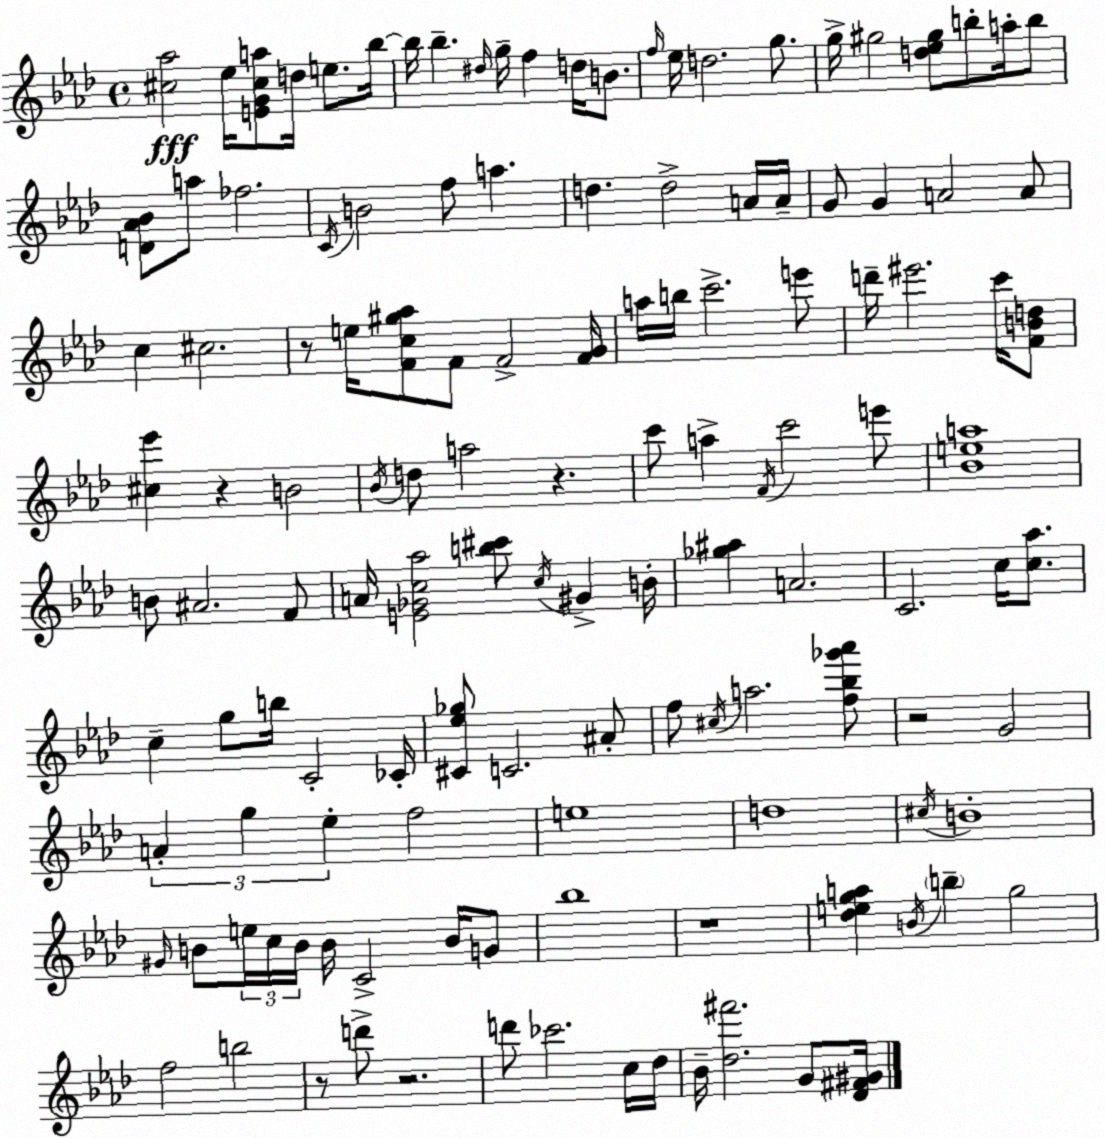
X:1
T:
M:C
L:1/8
K:Fm
!fff![^ca]4 e/2 [=EG^c=a] =d/2 =e3/2 b/2- | b/2 !tenuto!b3 {^d/2} !tenuto!g/2 f2 =d/2 =B3/2 | {f/2} e/2 =d6 g3/2 | !accent!g/2 ^g4 [=de^g] .=b .=a/2 =b |
[=DAB] =a _f6 | {/C/2} =B4 f =a3 | =d3 !accent!=d4 =A/2 !tenuto!=A/2 | G G2 =A4 =A |
c2 ^c6 | z =e/2 [Fc^ga] F !accent!F4 [F=G]/2 | =a/2 =b/2 !accent!c'6 =e' | !tenuto!=d'/2 ^e'6 c'/2 [F=B=d] |
[^ce']2 z2 =B4 | {/B/2} =d =a4 z3 | c' !accent!=a2 {/F/2} c'4 =e' | [B=e=a]8 |
=B ^A6 F | =A/2 [=E_Gc_a]4 [=b^c'] {/=c/2} !accent!^G2 .=B/2 | [_g^a]2 =A6 | C6 c/2 [ca]3/2 |
!tenuto!c2 g =b/2 .C4 ._C/2 | [^Ce_g] =C6 .^A | f {/^c/2} =a6 [fb_g'_a'] | z4 G4 |
(3.=A2 g2 .e2 f4 | =e8 | =d8 | {/^c/2} .=B8 |
{^G/2} =B (3=e/2 c/2 =B/2 =B/2 !accent!C4 =B/2 =G | b8 | z8 | [d=eg=a]2 {/=B/2} !tenuto!=b2 g4 |
f4 =b4 | z !accent!=d' z6 | =d' _c'6 =c/2 _d/2 | !tenuto!B/2 [d^f']6 G [D^F^G]/2 |]